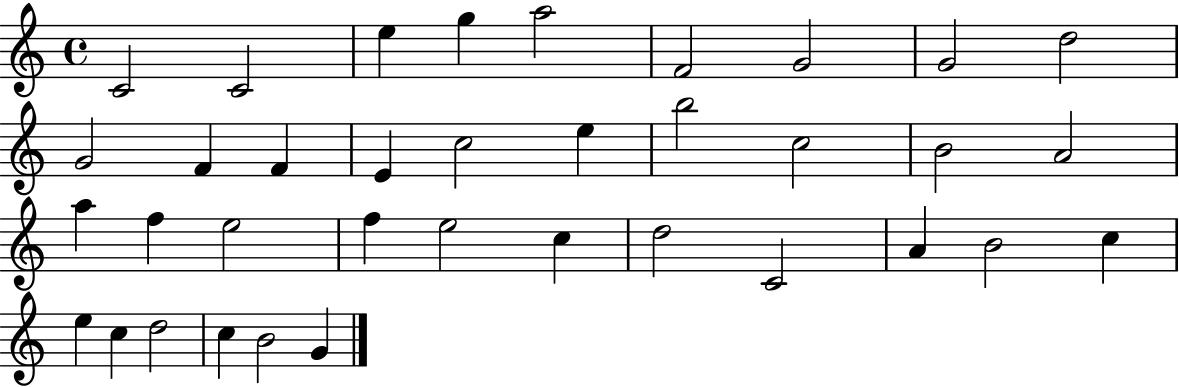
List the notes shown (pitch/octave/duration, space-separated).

C4/h C4/h E5/q G5/q A5/h F4/h G4/h G4/h D5/h G4/h F4/q F4/q E4/q C5/h E5/q B5/h C5/h B4/h A4/h A5/q F5/q E5/h F5/q E5/h C5/q D5/h C4/h A4/q B4/h C5/q E5/q C5/q D5/h C5/q B4/h G4/q